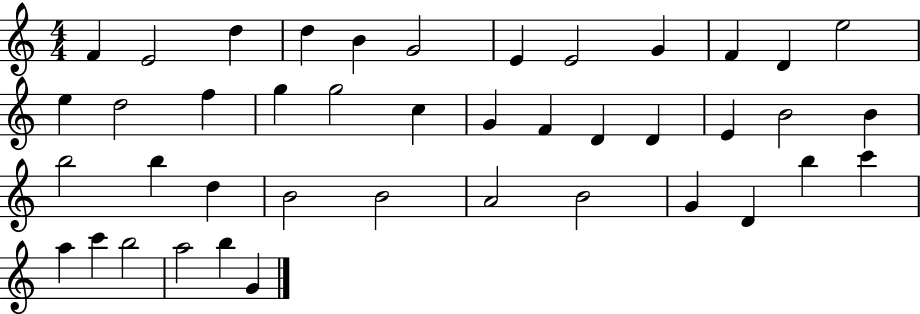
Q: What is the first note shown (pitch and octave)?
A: F4